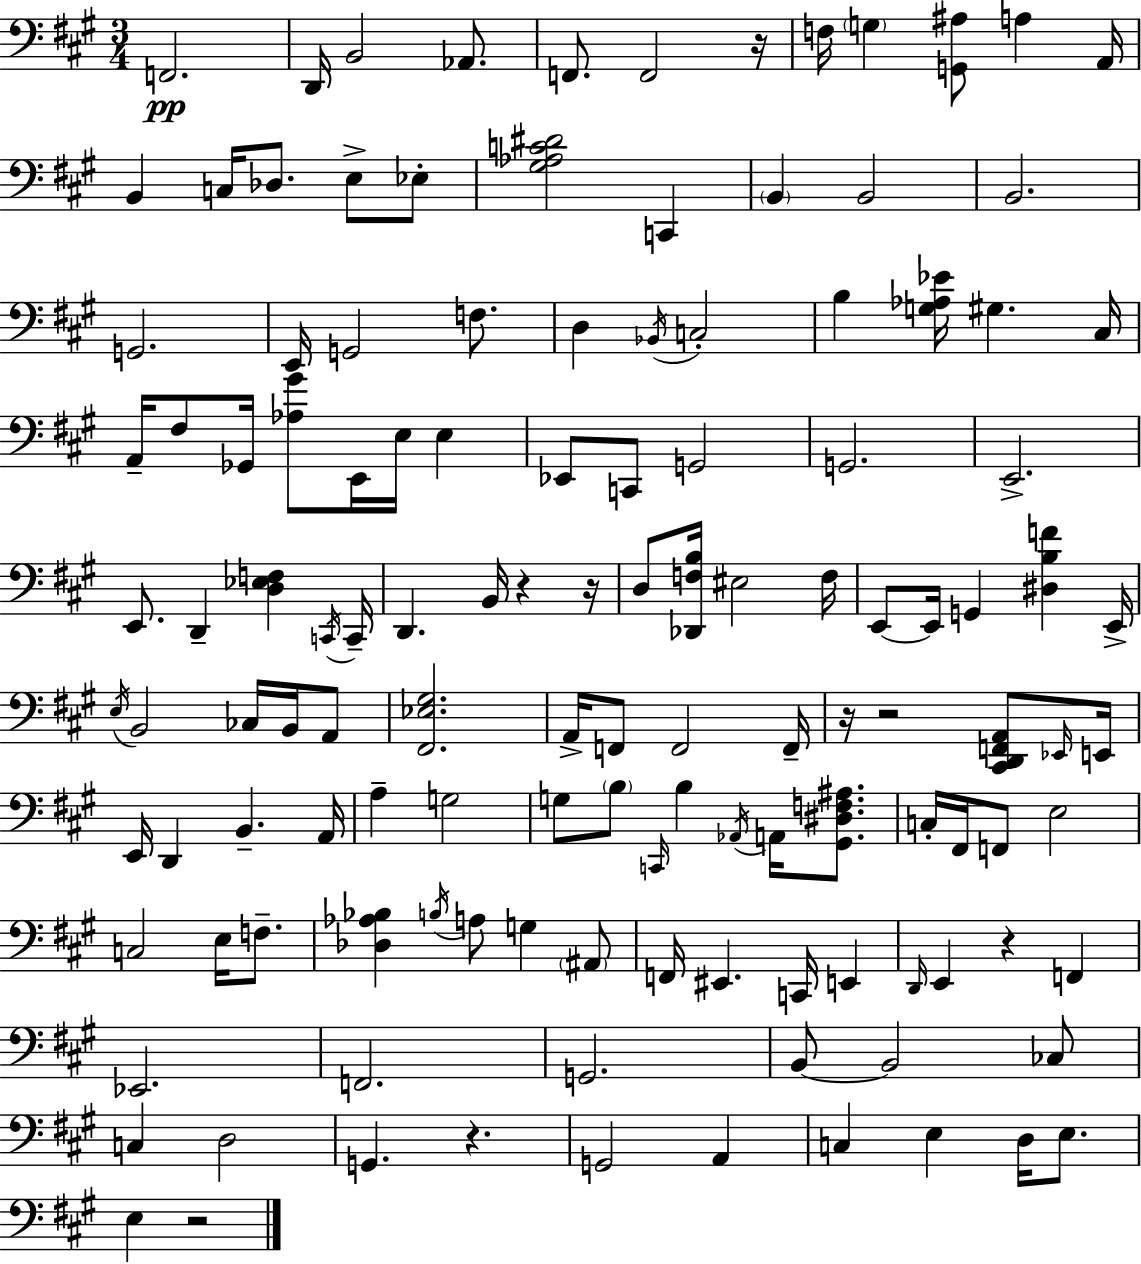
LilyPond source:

{
  \clef bass
  \numericTimeSignature
  \time 3/4
  \key a \major
  f,2.\pp | d,16 b,2 aes,8. | f,8. f,2 r16 | f16 \parenthesize g4 <g, ais>8 a4 a,16 | \break b,4 c16 des8. e8-> ees8-. | <gis aes c' dis'>2 c,4 | \parenthesize b,4 b,2 | b,2. | \break g,2. | e,16 g,2 f8. | d4 \acciaccatura { bes,16 } c2-. | b4 <g aes ees'>16 gis4. cis16 | \break a,16-- fis8 ges,16 <aes gis'>8 e,16 e16 e4 | ees,8 c,8 g,2 | g,2. | e,2.-> | \break e,8. d,4-- <d ees f>4 \acciaccatura { c,16 } c,16-- | d,4. b,16 r4 r16 | d8 <des, f b>16 eis2 f16 | e,8~ e,16 g,4 <dis b f'>4 e,16-> | \break \acciaccatura { e16 } b,2 ces16 b,16 a,8 | <fis, ees gis>2. | a,16-> f,8 f,2 f,16-- | r16 r2 <cis, d, f, a,>8 \grace { ees,16 } e,16 | \break e,16 d,4 b,4.-- a,16 | a4-- g2 | g8 \parenthesize b8 \grace { c,16 } b4 \acciaccatura { aes,16 } a,16 <gis, dis f ais>8. | c16-. fis,16 f,8 e2 | \break c2 e16 f8.-- | <des aes bes>4 \acciaccatura { b16 } a8 g4 \parenthesize ais,8 | f,16 eis,4. c,16 e,4 | \grace { d,16 } e,4 r4 f,4 | \break ees,2. | f,2. | g,2. | b,8~ b,2 ces8 | \break c4 d2 | g,4. r4. | g,2 a,4 | c4 e4 d16 e8. | \break e4 r2 | \bar "|."
}